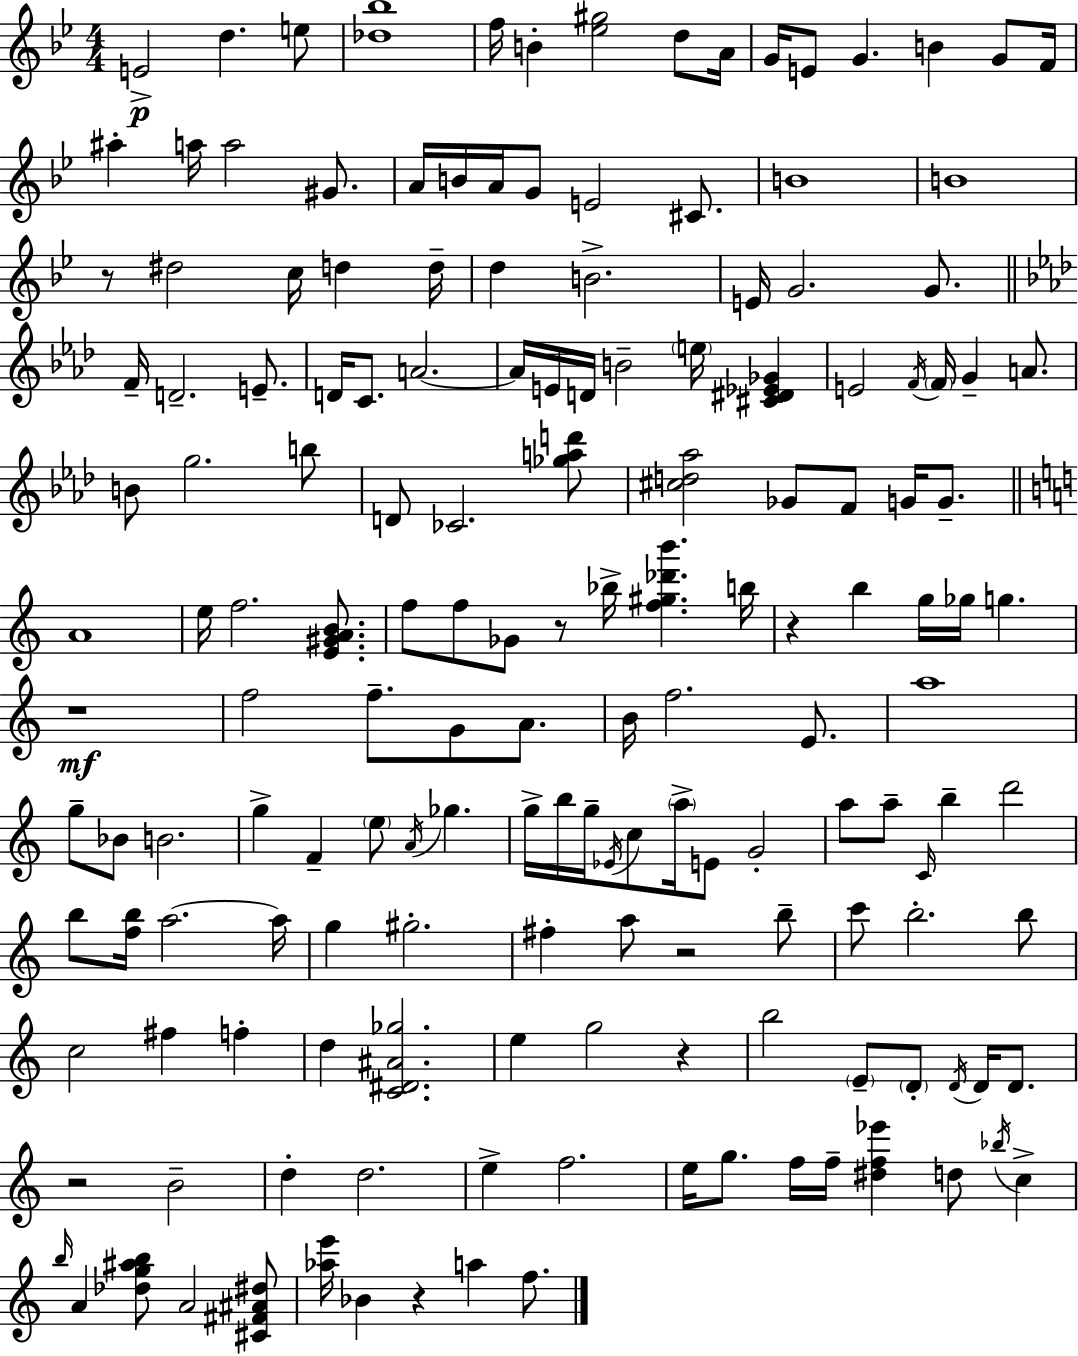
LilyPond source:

{
  \clef treble
  \numericTimeSignature
  \time 4/4
  \key bes \major
  e'2->\p d''4. e''8 | <des'' bes''>1 | f''16 b'4-. <ees'' gis''>2 d''8 a'16 | g'16 e'8 g'4. b'4 g'8 f'16 | \break ais''4-. a''16 a''2 gis'8. | a'16 b'16 a'16 g'8 e'2 cis'8. | b'1 | b'1 | \break r8 dis''2 c''16 d''4 d''16-- | d''4 b'2.-> | e'16 g'2. g'8. | \bar "||" \break \key f \minor f'16-- d'2.-- e'8.-- | d'16 c'8. a'2.~ | a'16 e'16 d'16 b'2-- \parenthesize e''16 <cis' dis' ees' ges'>4 | e'2 \acciaccatura { f'16 } \parenthesize f'16 g'4-- a'8. | \break b'8 g''2. b''8 | d'8 ces'2. <ges'' a'' d'''>8 | <cis'' d'' aes''>2 ges'8 f'8 g'16 g'8.-- | \bar "||" \break \key c \major a'1 | e''16 f''2. <e' gis' a' b'>8. | f''8 f''8 ges'8 r8 bes''16-> <f'' gis'' des''' b'''>4. b''16 | r4 b''4 g''16 ges''16 g''4. | \break r1\mf | f''2 f''8.-- g'8 a'8. | b'16 f''2. e'8. | a''1 | \break g''8-- bes'8 b'2. | g''4-> f'4-- \parenthesize e''8 \acciaccatura { a'16 } ges''4. | g''16-> b''16 g''16-- \acciaccatura { ees'16 } c''8 \parenthesize a''16-> e'8 g'2-. | a''8 a''8-- \grace { c'16 } b''4-- d'''2 | \break b''8 <f'' b''>16 a''2.~ a''16 | g''4 gis''2.-. | fis''4-. a''8 r2 b''8-- | c'''8 b''2.-. b''8 | \break c''2 fis''4 f''4-. | d''4 <c' dis' ais' ges''>2. | e''4 g''2 r4 | b''2 \parenthesize e'8-- \parenthesize d'8-. \acciaccatura { d'16 } d'16 d'8. | \break r2 b'2-- | d''4-. d''2. | e''4-> f''2. | e''16 g''8. f''16 f''16-- <dis'' f'' ees'''>4 d''8 \acciaccatura { bes''16 } c''4-> | \break \grace { b''16 } a'4 <des'' g'' ais'' b''>8 a'2 <cis' fis' ais' dis''>8 | <aes'' e'''>16 bes'4 r4 a''4 f''8. | \bar "|."
}